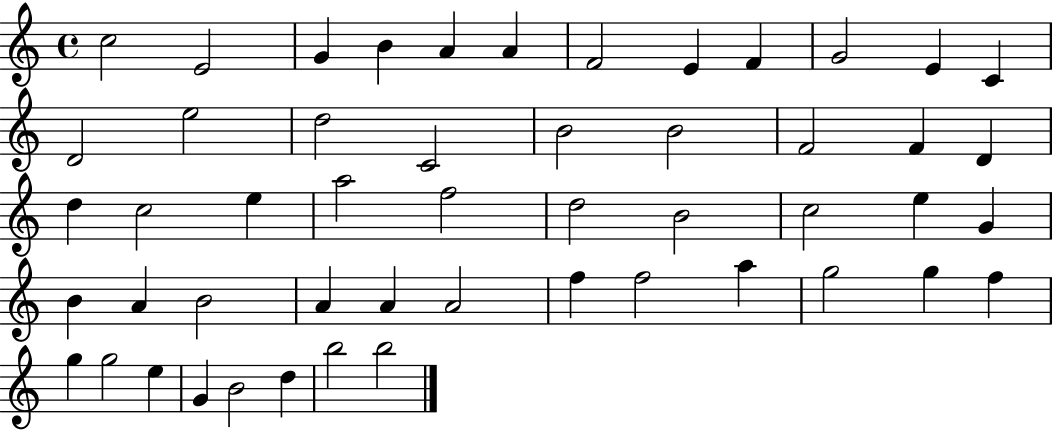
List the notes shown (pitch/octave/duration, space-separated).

C5/h E4/h G4/q B4/q A4/q A4/q F4/h E4/q F4/q G4/h E4/q C4/q D4/h E5/h D5/h C4/h B4/h B4/h F4/h F4/q D4/q D5/q C5/h E5/q A5/h F5/h D5/h B4/h C5/h E5/q G4/q B4/q A4/q B4/h A4/q A4/q A4/h F5/q F5/h A5/q G5/h G5/q F5/q G5/q G5/h E5/q G4/q B4/h D5/q B5/h B5/h